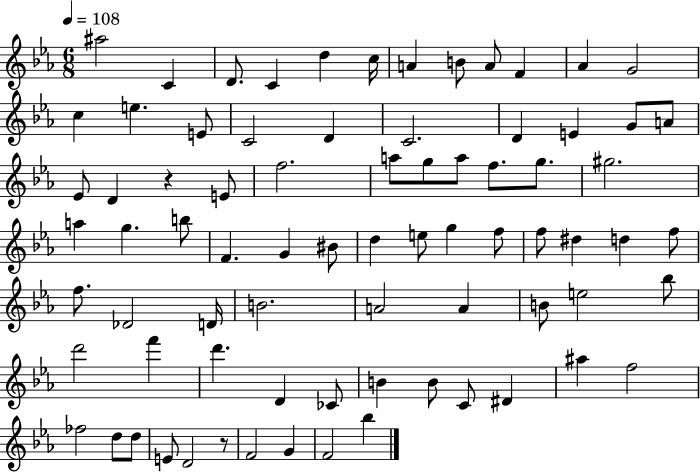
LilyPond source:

{
  \clef treble
  \numericTimeSignature
  \time 6/8
  \key ees \major
  \tempo 4 = 108
  ais''2 c'4 | d'8. c'4 d''4 c''16 | a'4 b'8 a'8 f'4 | aes'4 g'2 | \break c''4 e''4. e'8 | c'2 d'4 | c'2. | d'4 e'4 g'8 a'8 | \break ees'8 d'4 r4 e'8 | f''2. | a''8 g''8 a''8 f''8. g''8. | gis''2. | \break a''4 g''4. b''8 | f'4. g'4 bis'8 | d''4 e''8 g''4 f''8 | f''8 dis''4 d''4 f''8 | \break f''8. des'2 d'16 | b'2. | a'2 a'4 | b'8 e''2 bes''8 | \break d'''2 f'''4 | d'''4. d'4 ces'8 | b'4 b'8 c'8 dis'4 | ais''4 f''2 | \break fes''2 d''8 d''8 | e'8 d'2 r8 | f'2 g'4 | f'2 bes''4 | \break \bar "|."
}